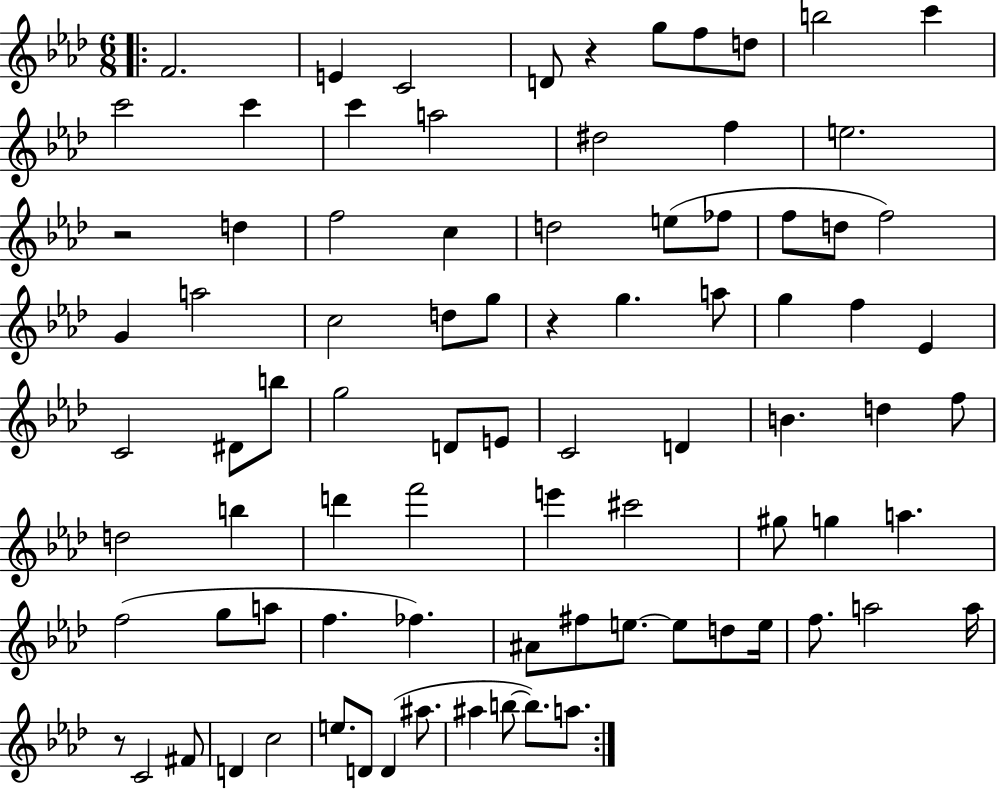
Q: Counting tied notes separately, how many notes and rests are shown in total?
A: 85